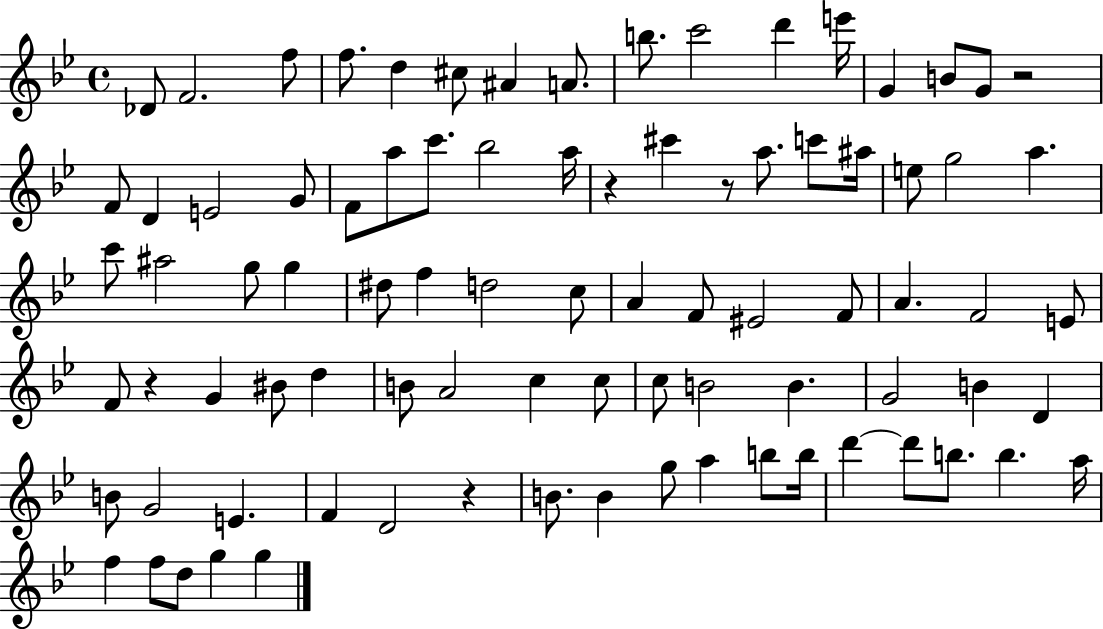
X:1
T:
M:C
L:1/8
K:Bb
_D F6 f | f3/2 d2 ^c ^A2 =A3/2 | =b3/2 c'4 d'2 =e'/2 | G2 =B G z4 |
F D2 =E4 G | F a c'3/2 b4 a/2 | z2 ^c'2 z a3/2 =c' ^a/2 | =e g4 a3 |
c' ^a4 g g2 | ^d f2 =d4 c | A2 F ^E4 F | A3 F4 =E |
F z2 G2 ^B d2 | =B A4 c2 c | c =B4 =B3 | G4 =B2 D2 |
=B G4 =E3 | F2 D4 z2 | =B3/2 =B2 g a2 =b =b/2 | d'2- d' =b3/2 =b3 a/2 |
f2 f d g2 g2 |]